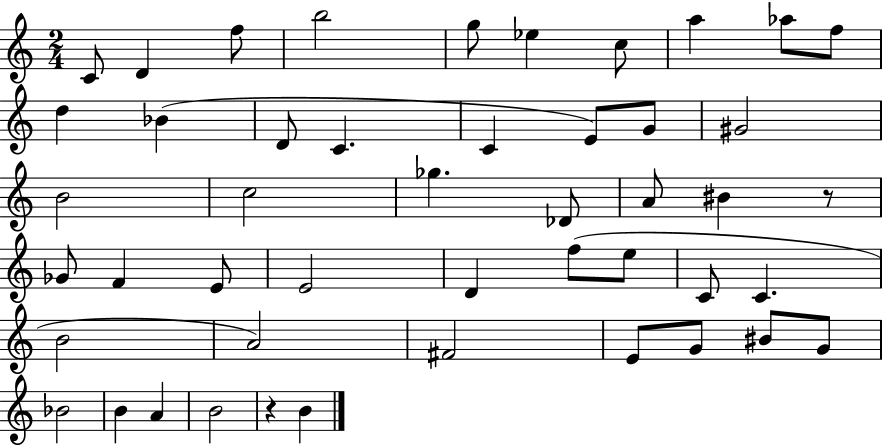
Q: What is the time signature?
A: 2/4